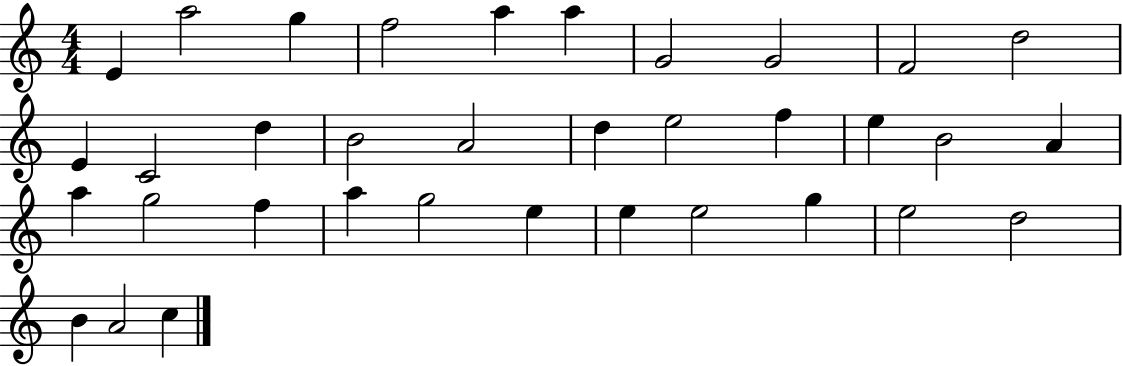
E4/q A5/h G5/q F5/h A5/q A5/q G4/h G4/h F4/h D5/h E4/q C4/h D5/q B4/h A4/h D5/q E5/h F5/q E5/q B4/h A4/q A5/q G5/h F5/q A5/q G5/h E5/q E5/q E5/h G5/q E5/h D5/h B4/q A4/h C5/q